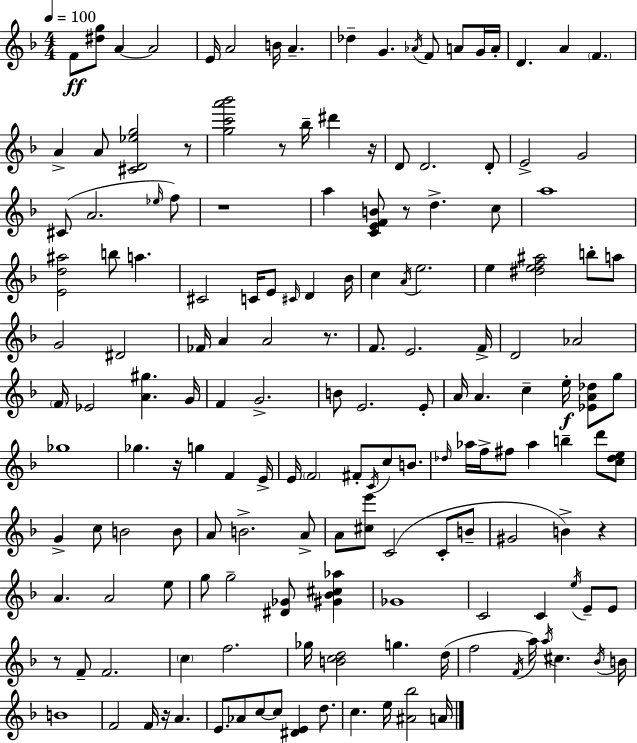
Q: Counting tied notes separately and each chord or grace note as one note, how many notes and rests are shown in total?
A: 164